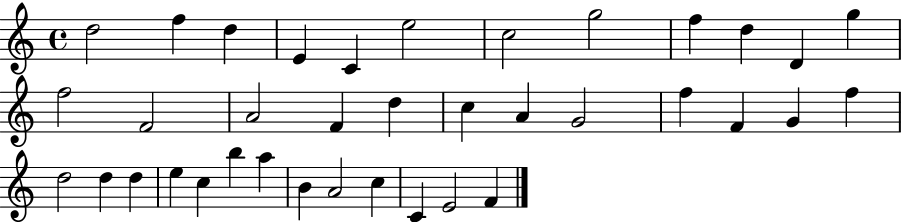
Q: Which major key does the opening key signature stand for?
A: C major